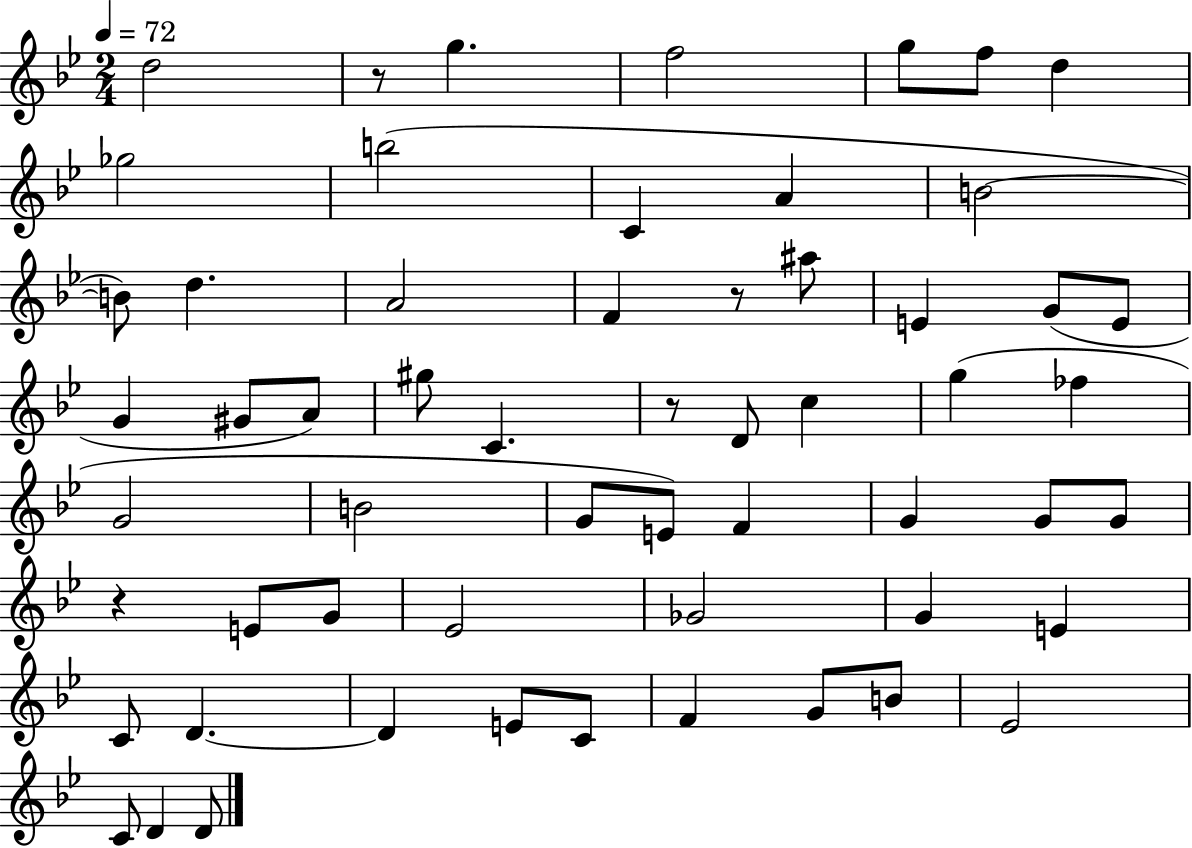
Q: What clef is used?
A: treble